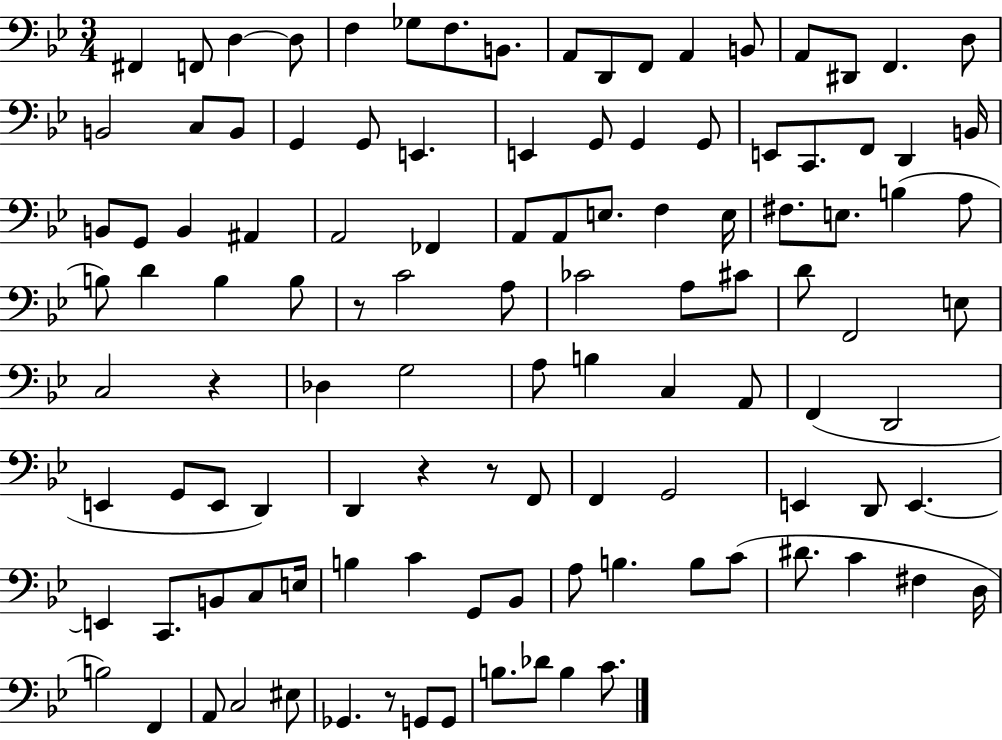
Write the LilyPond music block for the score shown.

{
  \clef bass
  \numericTimeSignature
  \time 3/4
  \key bes \major
  fis,4 f,8 d4~ d8 | f4 ges8 f8. b,8. | a,8 d,8 f,8 a,4 b,8 | a,8 dis,8 f,4. d8 | \break b,2 c8 b,8 | g,4 g,8 e,4. | e,4 g,8 g,4 g,8 | e,8 c,8. f,8 d,4 b,16 | \break b,8 g,8 b,4 ais,4 | a,2 fes,4 | a,8 a,8 e8. f4 e16 | fis8. e8. b4( a8 | \break b8) d'4 b4 b8 | r8 c'2 a8 | ces'2 a8 cis'8 | d'8 f,2 e8 | \break c2 r4 | des4 g2 | a8 b4 c4 a,8 | f,4( d,2 | \break e,4 g,8 e,8 d,4) | d,4 r4 r8 f,8 | f,4 g,2 | e,4 d,8 e,4.~ | \break e,4 c,8. b,8 c8 e16 | b4 c'4 g,8 bes,8 | a8 b4. b8 c'8( | dis'8. c'4 fis4 d16 | \break b2) f,4 | a,8 c2 eis8 | ges,4. r8 g,8 g,8 | b8. des'8 b4 c'8. | \break \bar "|."
}